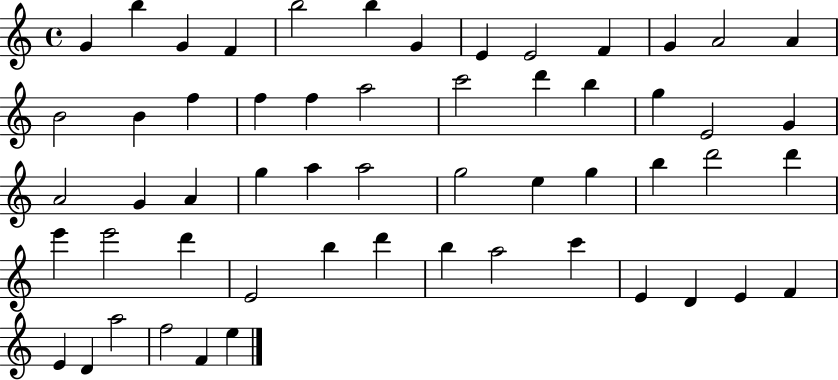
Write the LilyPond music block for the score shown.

{
  \clef treble
  \time 4/4
  \defaultTimeSignature
  \key c \major
  g'4 b''4 g'4 f'4 | b''2 b''4 g'4 | e'4 e'2 f'4 | g'4 a'2 a'4 | \break b'2 b'4 f''4 | f''4 f''4 a''2 | c'''2 d'''4 b''4 | g''4 e'2 g'4 | \break a'2 g'4 a'4 | g''4 a''4 a''2 | g''2 e''4 g''4 | b''4 d'''2 d'''4 | \break e'''4 e'''2 d'''4 | e'2 b''4 d'''4 | b''4 a''2 c'''4 | e'4 d'4 e'4 f'4 | \break e'4 d'4 a''2 | f''2 f'4 e''4 | \bar "|."
}